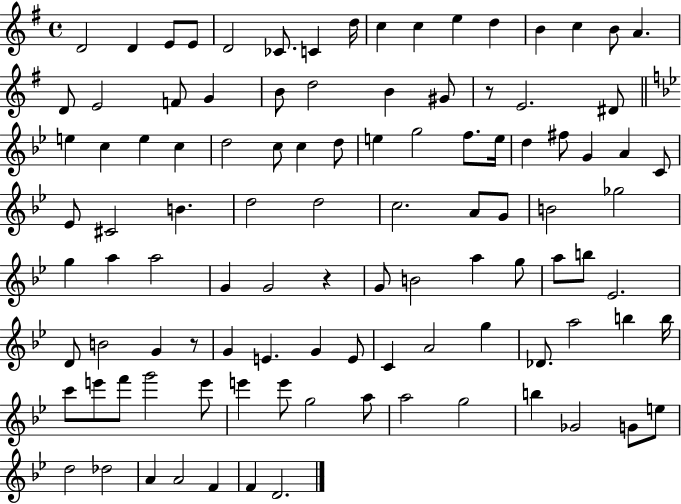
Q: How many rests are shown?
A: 3